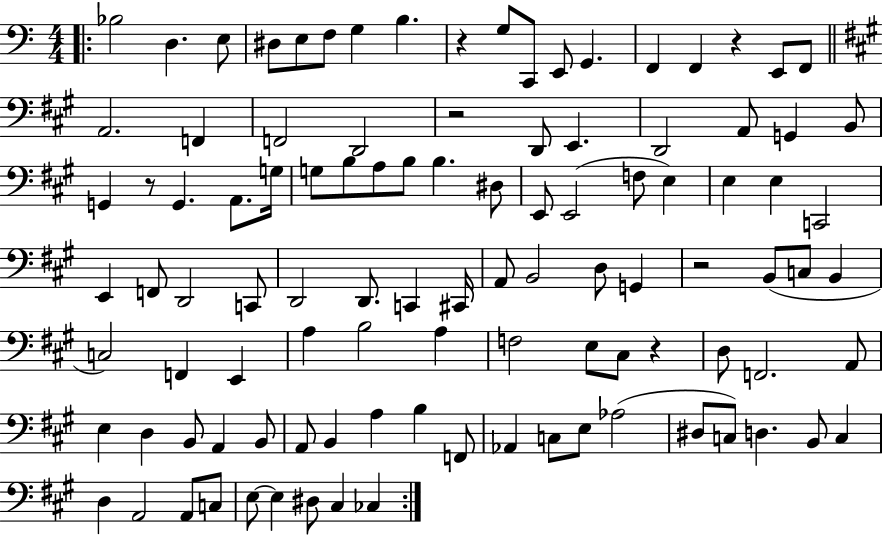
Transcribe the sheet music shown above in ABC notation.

X:1
T:
M:4/4
L:1/8
K:C clef=bass
|: _B,4 D,3 E, | ^D, E, F, G,2 B,3 | z2 G, C,, E,, G,,3 | F,,2 F,,2 z2 E,, F,, ||
K:A clef=bass
A,,6 =F,,2 | =F,,4 D,,4 | z4 D,, E,,3 | D,,4 A,, =G,,2 B,, |
=G,,2 z =G,,3 A,,3/2 =G,/2 | =G, B, A, B, B,3 ^D, | E,, (E,,4 =F, E,2) | E,2 E,2 =C,,4 |
E,,2 =F,, D,,4 =C,, | D,,4 D,,3/2 =C,,2 ^C,,/2 | A,, B,,4 D, =G,,2 | z4 (B,, =C, B,,2 |
=C,4) =F,,2 E,,2 | A,2 B,4 A,2 | =F,4 E, C, z2 | D, =F,,6 A,, |
E,2 D,2 B,, A,,2 B,, | A,, B,,2 A,2 B,2 =F,, | _A,,2 =C, E, (_A,4 | ^D, =C,) =D,3 B,, =C,2 |
D,2 A,,4 A,, =C, | E,- E,2 ^D, C,2 _C,2 :|